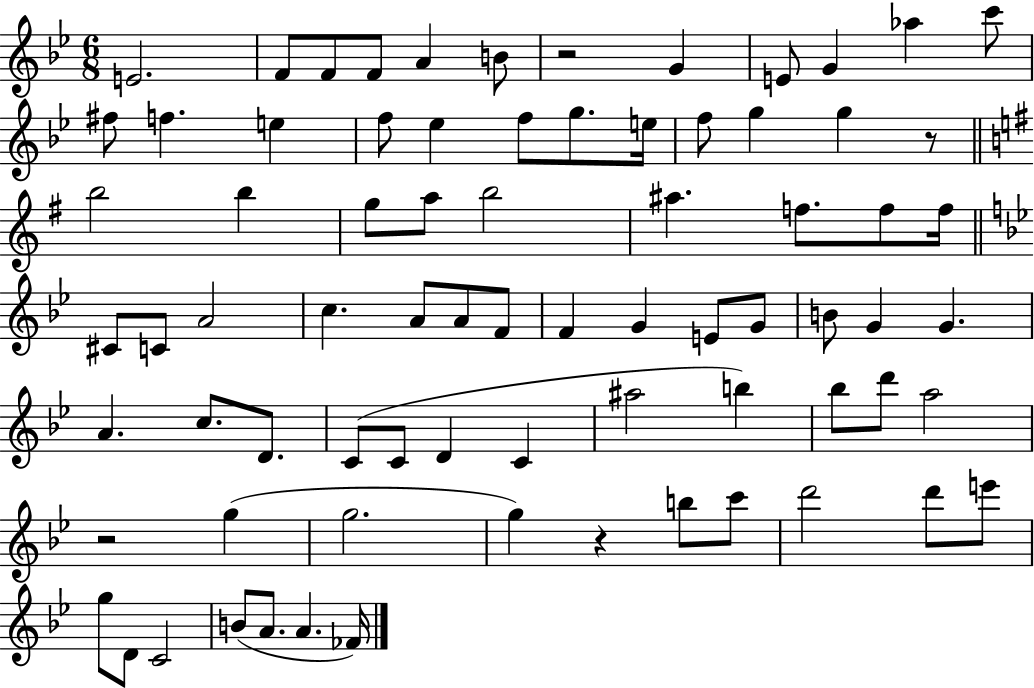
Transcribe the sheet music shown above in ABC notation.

X:1
T:
M:6/8
L:1/8
K:Bb
=E6 | F F F A2 =B | z4 G2 | =E G2 _a2 c' |
^f =f3 =e2 | f e2 f g3/2 =e/2 | f g2 g2 z ||
K:Em
b4 b2 | g a b4 | ^a3 =f3/2 =f =f/2 ||
K:Bb
^C =C A4 | c3 A A F | F2 G2 =E G | =B G2 G3 |
A3 c3/2 D3/2 | (C C D2 C2 | ^a4 =b2) | b d' a4 |
z4 (g2 | g6 | g2) z2 =b c' | d'4 d' =e' |
g D C4 | (=B A3/2 A3 _F/2) |]